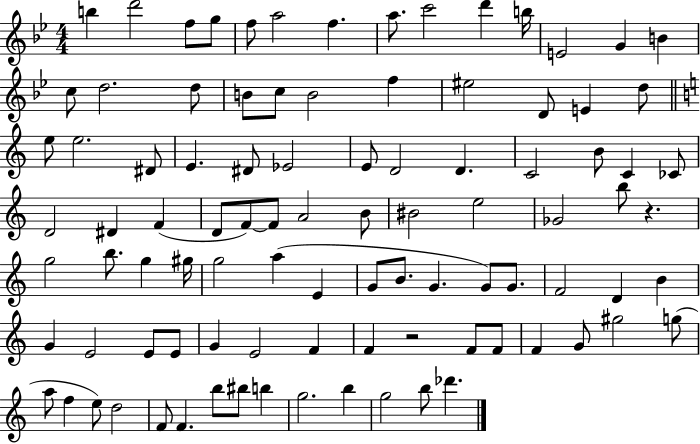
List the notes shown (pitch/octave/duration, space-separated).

B5/q D6/h F5/e G5/e F5/e A5/h F5/q. A5/e. C6/h D6/q B5/s E4/h G4/q B4/q C5/e D5/h. D5/e B4/e C5/e B4/h F5/q E#5/h D4/e E4/q D5/e E5/e E5/h. D#4/e E4/q. D#4/e Eb4/h E4/e D4/h D4/q. C4/h B4/e C4/q Cb4/e D4/h D#4/q F4/q D4/e F4/e F4/e A4/h B4/e B#4/h E5/h Gb4/h B5/e R/q. G5/h B5/e. G5/q G#5/s G5/h A5/q E4/q G4/e B4/e. G4/q. G4/e G4/e. F4/h D4/q B4/q G4/q E4/h E4/e E4/e G4/q E4/h F4/q F4/q R/h F4/e F4/e F4/q G4/e G#5/h G5/e A5/e F5/q E5/e D5/h F4/e F4/q. B5/e B#5/e B5/q G5/h. B5/q G5/h B5/e Db6/q.